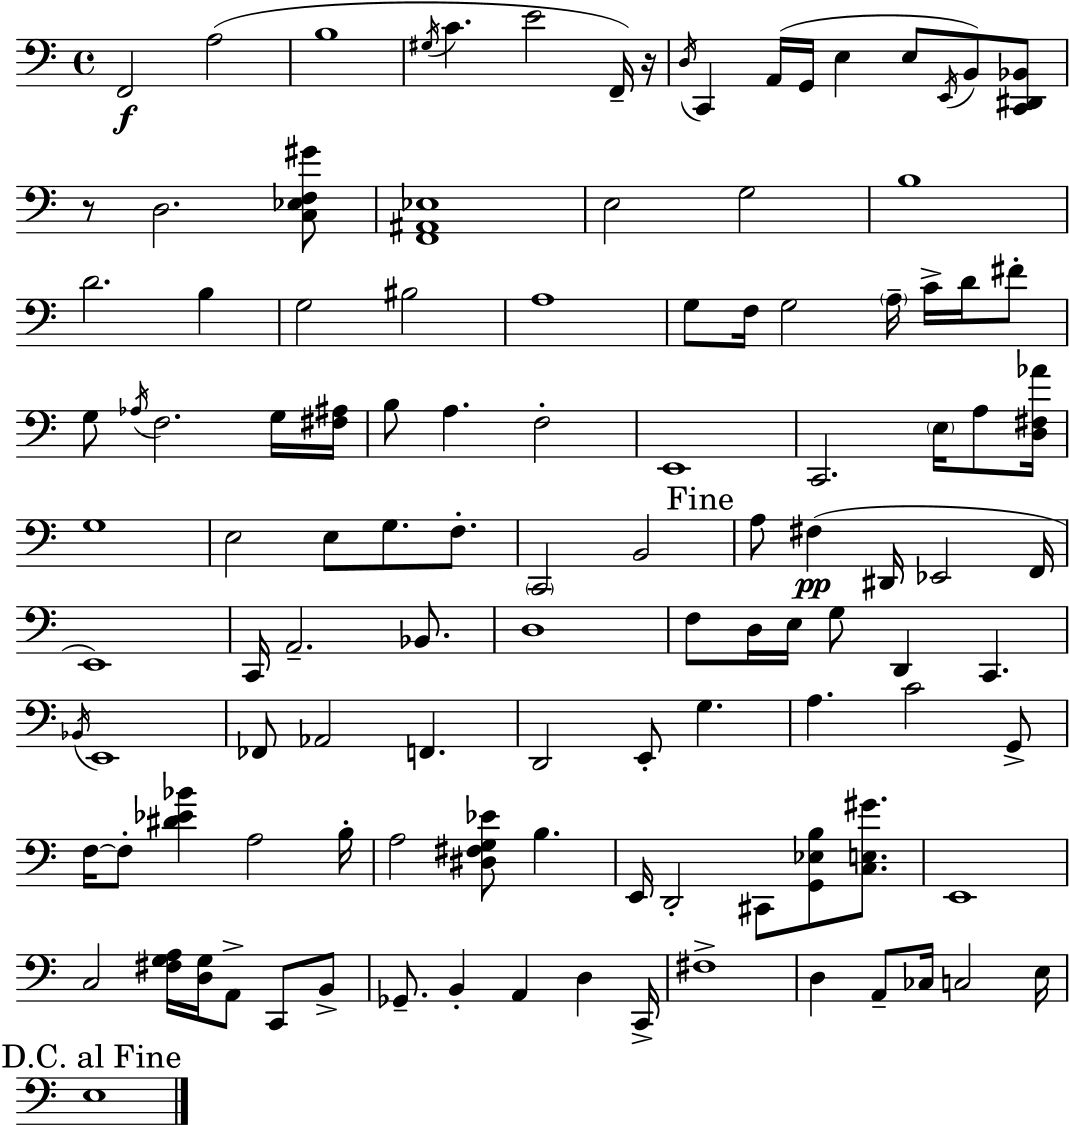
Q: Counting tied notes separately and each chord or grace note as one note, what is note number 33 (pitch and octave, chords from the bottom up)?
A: D4